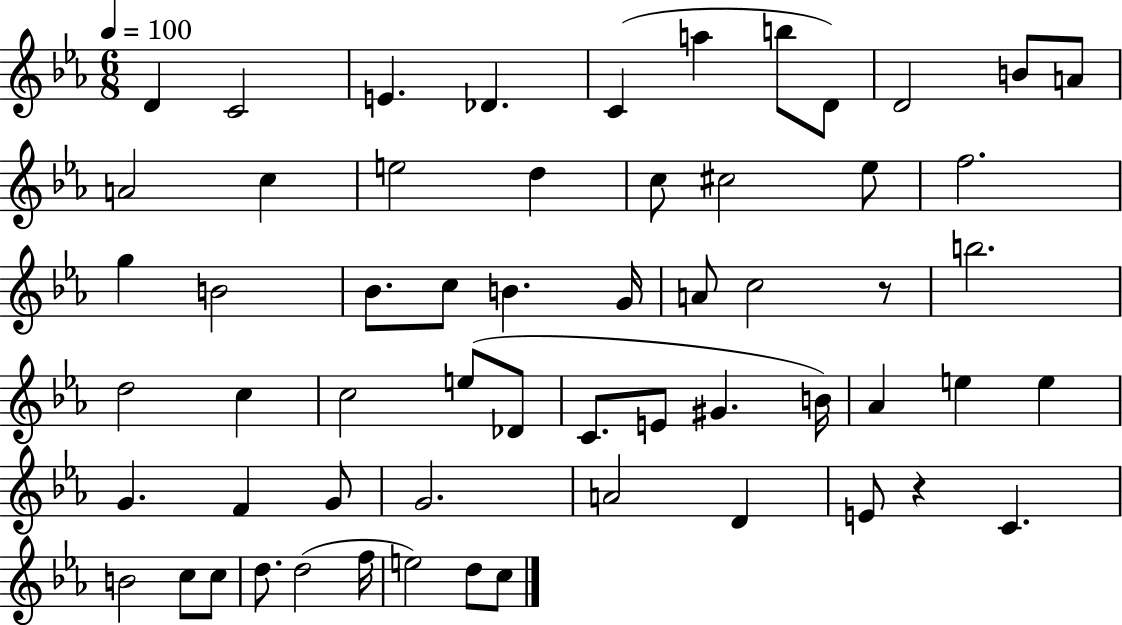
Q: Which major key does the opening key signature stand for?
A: Eb major